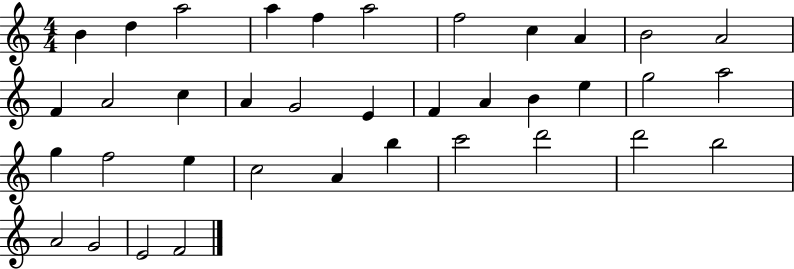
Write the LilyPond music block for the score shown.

{
  \clef treble
  \numericTimeSignature
  \time 4/4
  \key c \major
  b'4 d''4 a''2 | a''4 f''4 a''2 | f''2 c''4 a'4 | b'2 a'2 | \break f'4 a'2 c''4 | a'4 g'2 e'4 | f'4 a'4 b'4 e''4 | g''2 a''2 | \break g''4 f''2 e''4 | c''2 a'4 b''4 | c'''2 d'''2 | d'''2 b''2 | \break a'2 g'2 | e'2 f'2 | \bar "|."
}